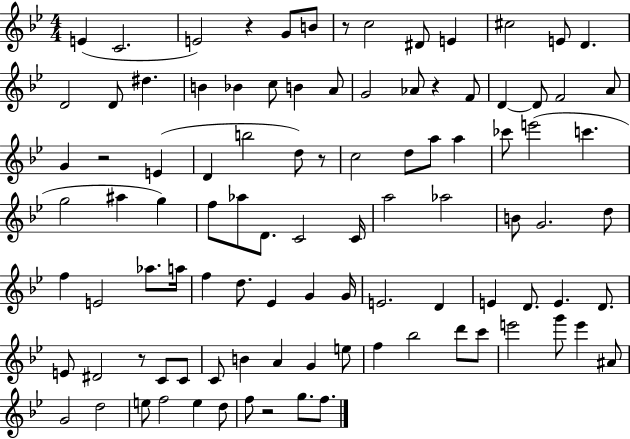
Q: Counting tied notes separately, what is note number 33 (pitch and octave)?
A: D5